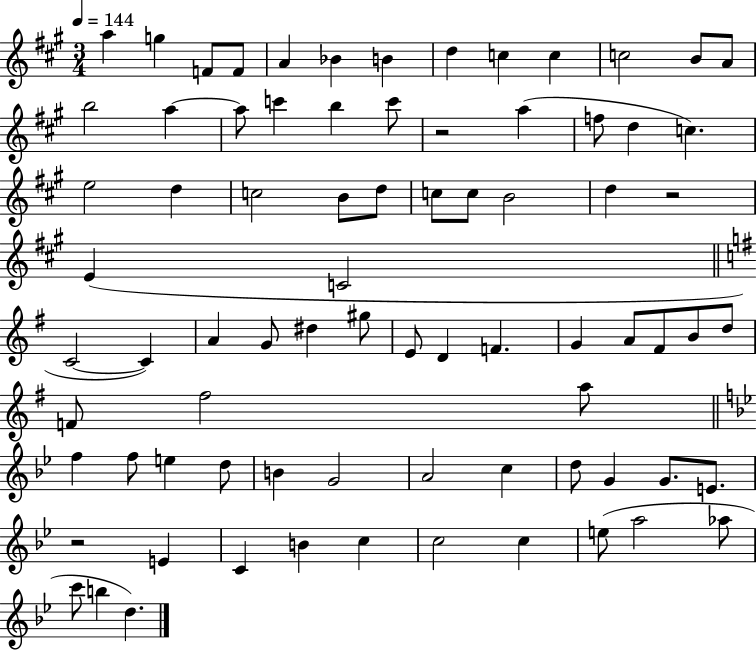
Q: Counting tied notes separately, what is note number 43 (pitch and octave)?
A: F4